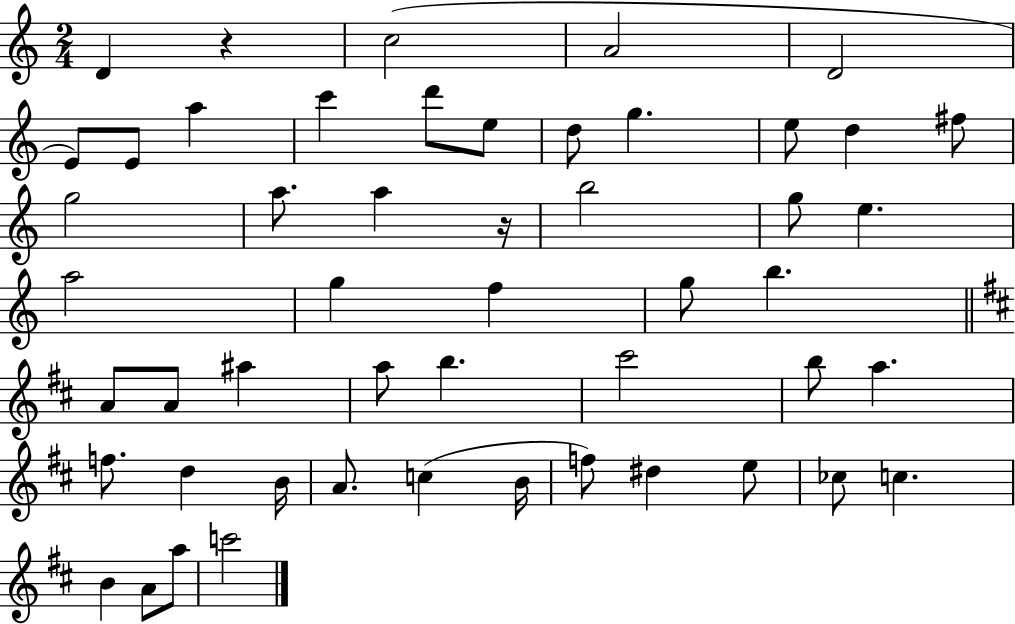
D4/q R/q C5/h A4/h D4/h E4/e E4/e A5/q C6/q D6/e E5/e D5/e G5/q. E5/e D5/q F#5/e G5/h A5/e. A5/q R/s B5/h G5/e E5/q. A5/h G5/q F5/q G5/e B5/q. A4/e A4/e A#5/q A5/e B5/q. C#6/h B5/e A5/q. F5/e. D5/q B4/s A4/e. C5/q B4/s F5/e D#5/q E5/e Cb5/e C5/q. B4/q A4/e A5/e C6/h